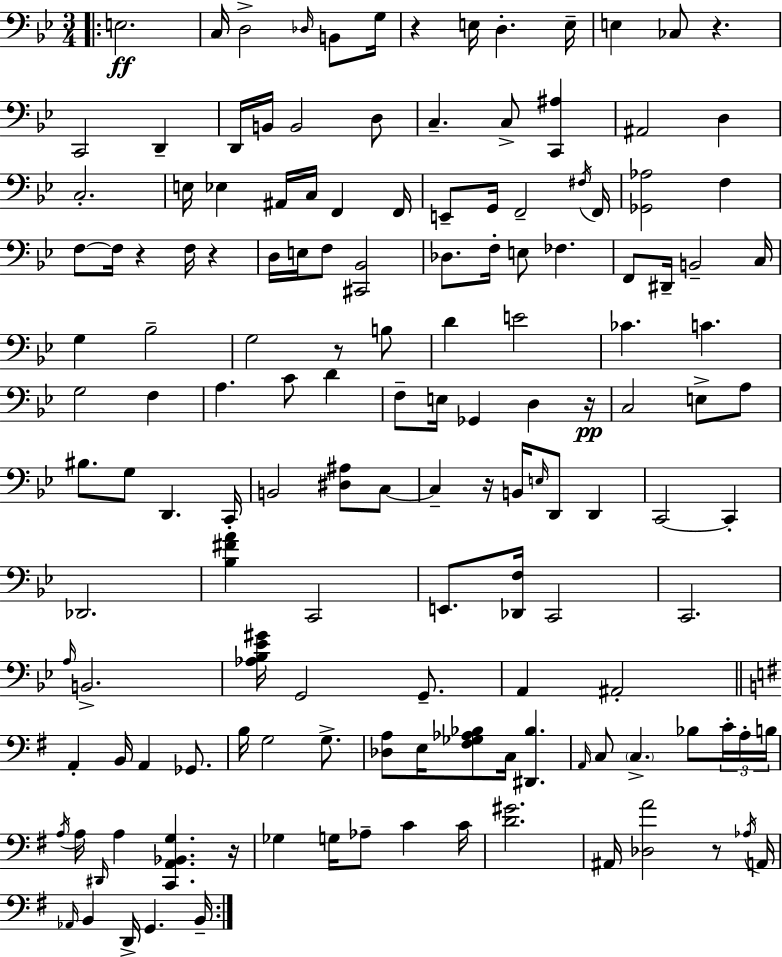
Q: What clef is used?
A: bass